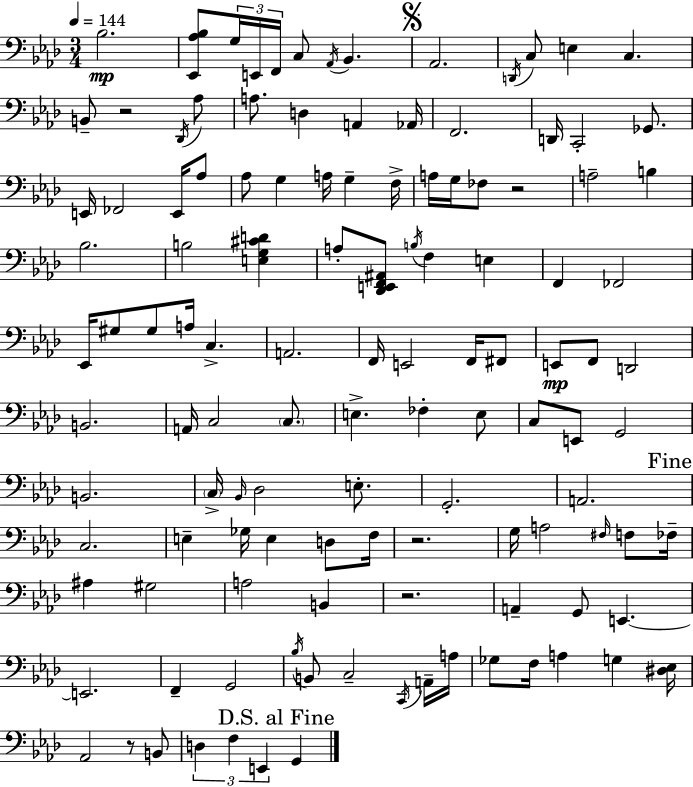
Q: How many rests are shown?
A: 5